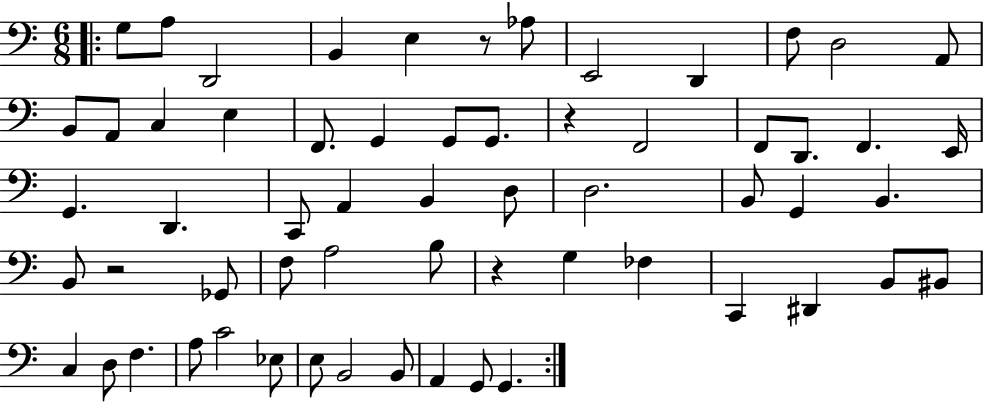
G3/e A3/e D2/h B2/q E3/q R/e Ab3/e E2/h D2/q F3/e D3/h A2/e B2/e A2/e C3/q E3/q F2/e. G2/q G2/e G2/e. R/q F2/h F2/e D2/e. F2/q. E2/s G2/q. D2/q. C2/e A2/q B2/q D3/e D3/h. B2/e G2/q B2/q. B2/e R/h Gb2/e F3/e A3/h B3/e R/q G3/q Fb3/q C2/q D#2/q B2/e B#2/e C3/q D3/e F3/q. A3/e C4/h Eb3/e E3/e B2/h B2/e A2/q G2/e G2/q.